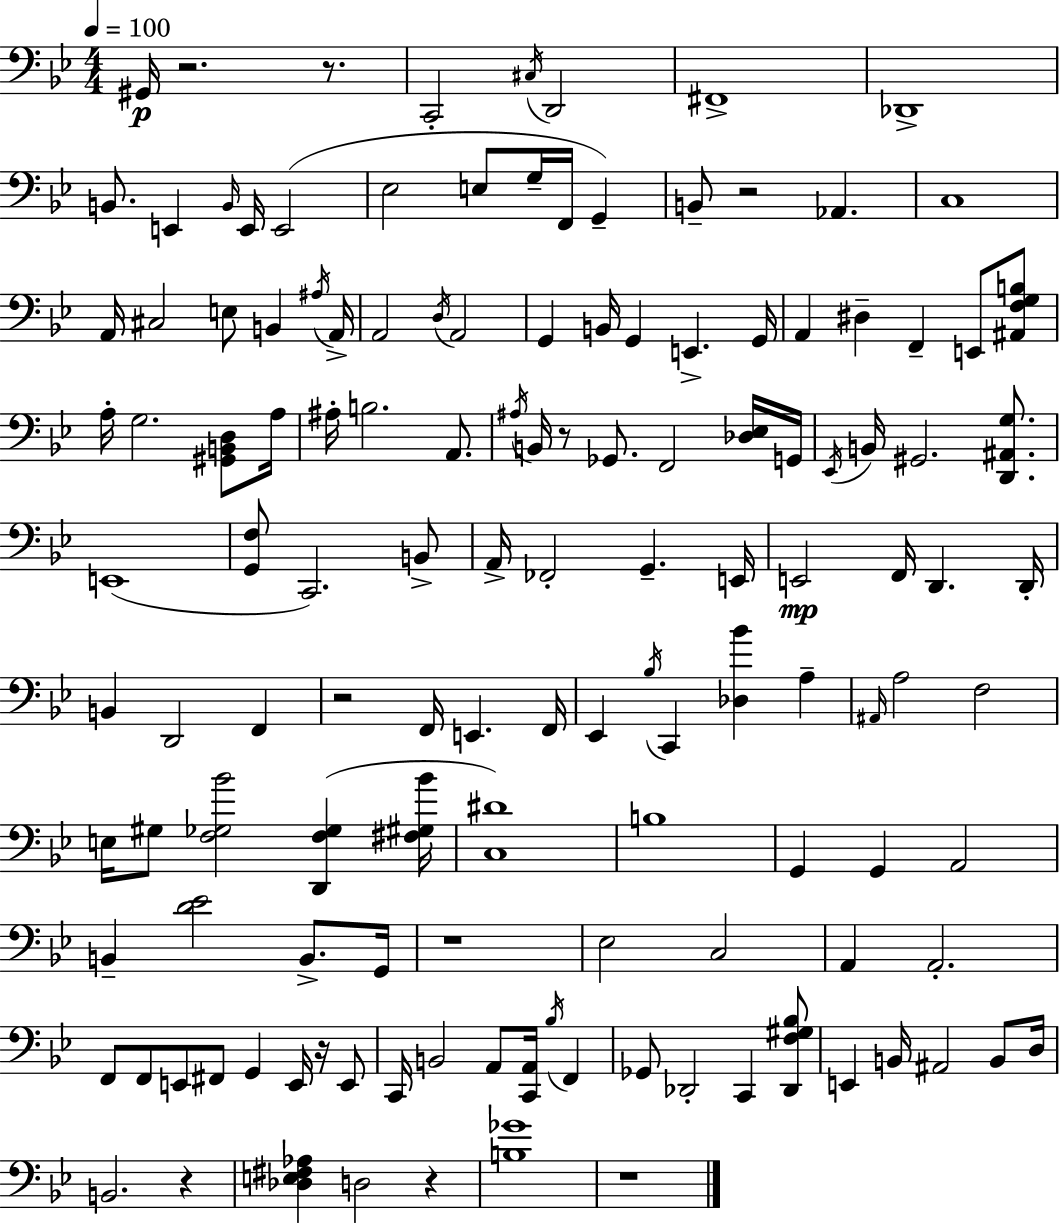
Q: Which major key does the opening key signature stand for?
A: Bb major